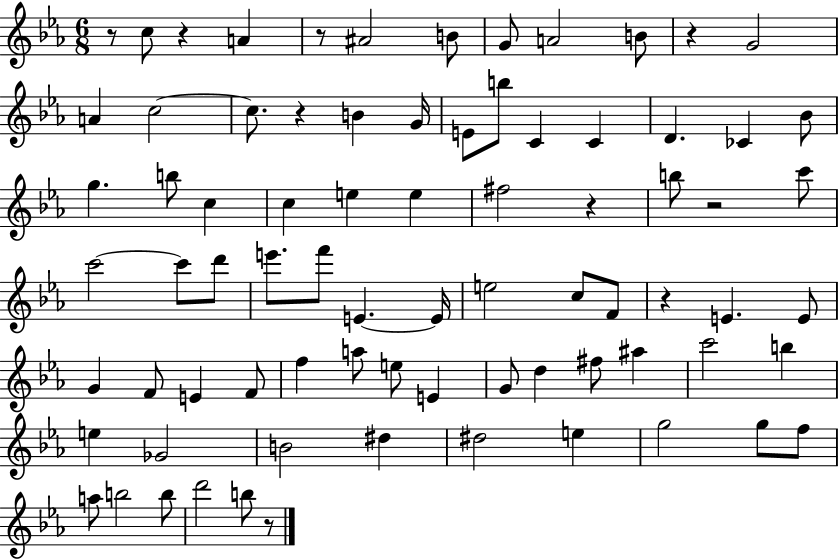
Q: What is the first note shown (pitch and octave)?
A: C5